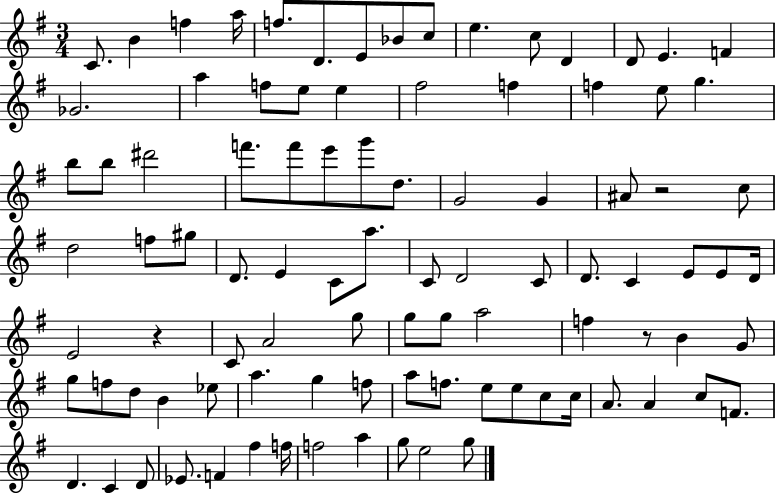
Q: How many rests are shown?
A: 3